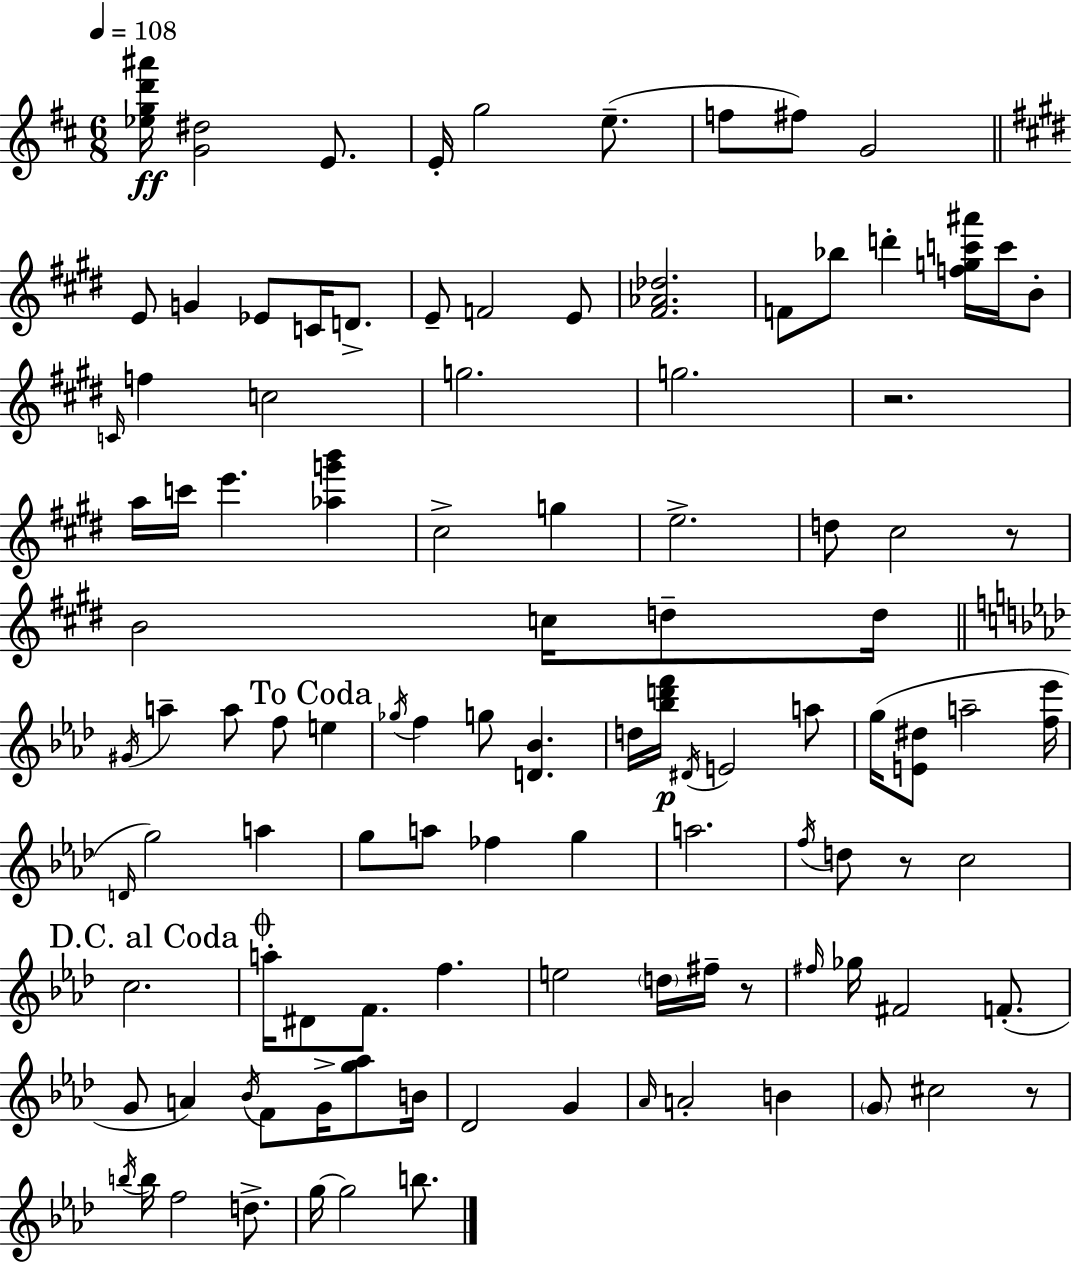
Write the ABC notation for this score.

X:1
T:
M:6/8
L:1/8
Q:1/4=108
K:D
!ff![_egd'^a']/2 [G^d]4 =E3/2 | .E/2 g4 (!tenuto!e3/2 | =f ^f) G4 ||
K:E
E =G2 _E =C/2 !accent!=D3/2 | !tenuto!E =F4 E | [F_A_d]6 | =F _b .=d'2 [=f=g=c'^a']/2 =c'/2 .=B |
{=C/2} =f2 =c4 | =g6 | =g6 | z6 |
a/2 =c'/2 e'3 [_a=g'b']2 | !accent!c4 =g2 | !accent!e6 | =d c4 z |
B4 =c/2 !tenuto!=d =d/2 ||
K:Ab
{/^G/2} !tenuto!=a2 =a f =e2 "^To Coda"| {/_g/2} f2 =g [=DB]3 | =d/2 !p![b=d'f']/2 {/^D/2} =E4 =a | (g/2 [=E^d] !tenuto!=a4 [f_e']/2 |
{=D/2} g4) =a2 | g =a _f2 g2 | =a6 | {/f/2} =d z c4 |
c6 "^D.C. al Coda"| !coda!.=a/2 ^D F3/2 f3 | =e4 =d/2 !tenuto!^f/2 z | {^f/2} _g/2 ^F4 (.=F3/2 |
G =A2) {/B/2} F !accent!G/2 [g_a] =B/2 | D4 G2 | {A/2} .=A4 =B2 | G ^c4 z |
{/=b/2} =b/2 f4 !accent!=d3/2 | g/2- g4 =b3/2 |]